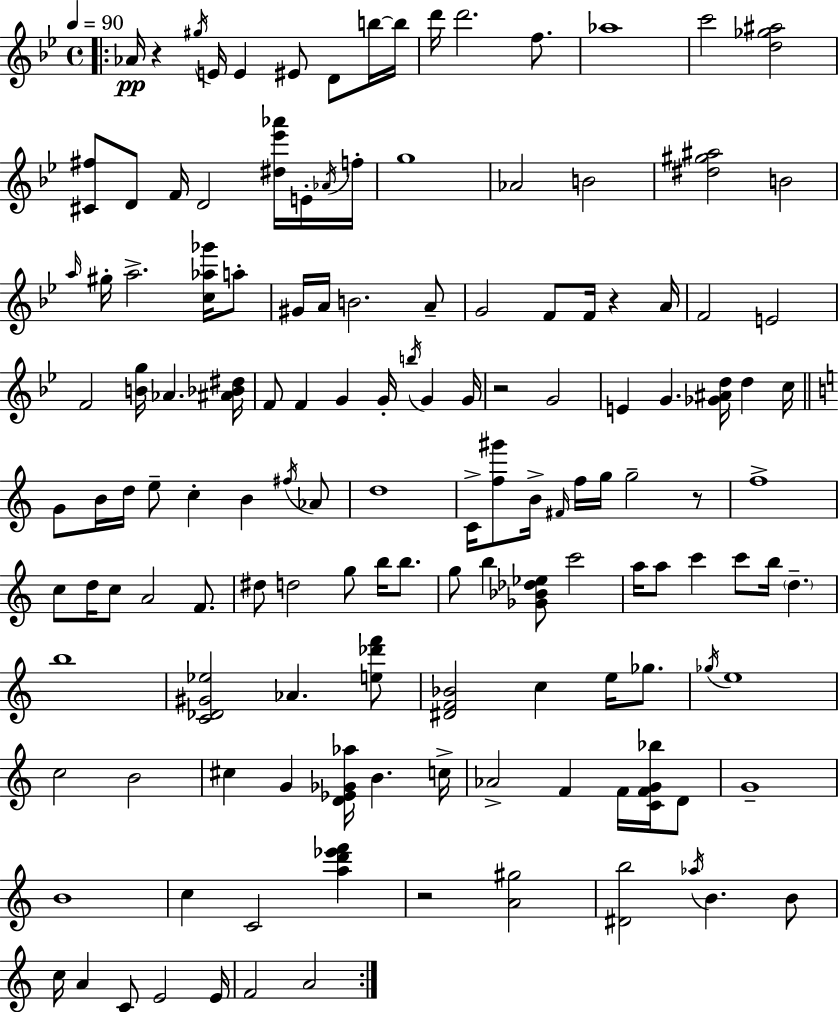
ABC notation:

X:1
T:
M:C
L:1/8
Q:1/4=90
K:Bb
|: !pp!_A/2 z2 {/^g/2} =E/2 =E2 ^E D =b/2- =b/2 | d'/2 d'6 f3/2 | _a8 | c'4 [d_g^a]4 |
[^C^f] D =F/2 D4 [^de'_a']/2 .=E/2 {/_A/2} .=f/2 | g8 | _A4 =B4 | [^d^g^a]4 =B4 |
{a/2} .^g/2 !accent!a6 [c_a_g']/2 .=a | ^G/2 A/2 =B6 !tenuto!A | G4 F F/2 z2 A/2 | F4 =E4 |
F4 [=Bg]/2 _A3 [^A_B^d]/2 | F F2 G2 .G/2 {/=b/2} G2 G/2 | z4 G4 | =E2 G3 [_G^Ad]/2 d2 c/2 ||
K:C
G B/2 d/2 !tenuto!e .c2 B2 {/^f/2} _A | d8 | !accent!C/2 [f^g'] !accent!B/2 {^F/2} =f/2 =g/2 !tenuto!=g4 z | !accent!f8 |
c d/2 c A4 F3/2 | ^d =d4 g b/2 b3/2 | g b2 [_G_B_d_e] c'4 | a/2 a c'2 c' b/2 !tenuto!d3 |
b8 | [C_D^G_e]4 _A3 [=e_d'f'] | [^DF_B]4 c2 e/2 _g3/2 | {/_g/2} e8 |
c4 B4 | ^c2 G2 [D_E_G_a]/2 B3 !accent!=c/2 | !accent!_A4 F2 F/2 [CFG_b]/2 D | !tenuto!G8 |
B8 | c2 C4 [ad'_e'f']2 | z4 [A^g]4 | [^Db]4 {/_a/2} B3 B |
c/2 A2 C E4 E/2 | F4 A4 :|